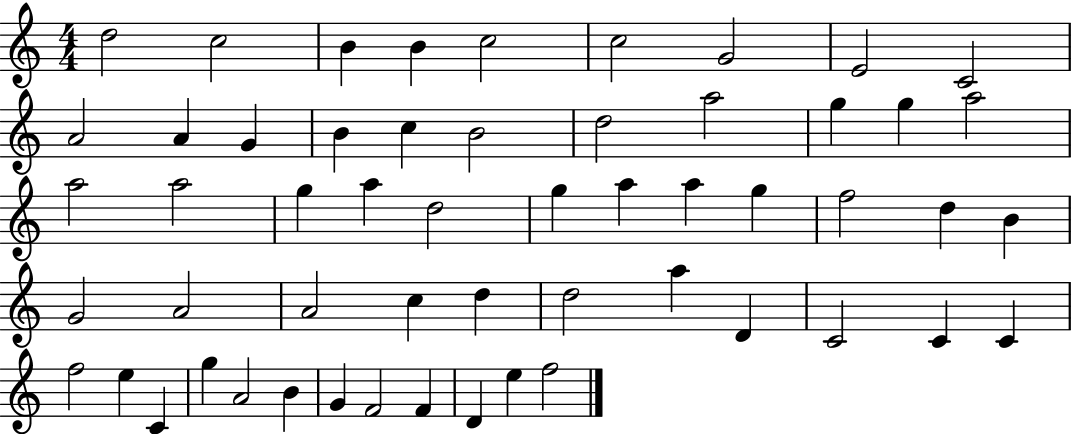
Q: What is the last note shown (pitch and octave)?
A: F5